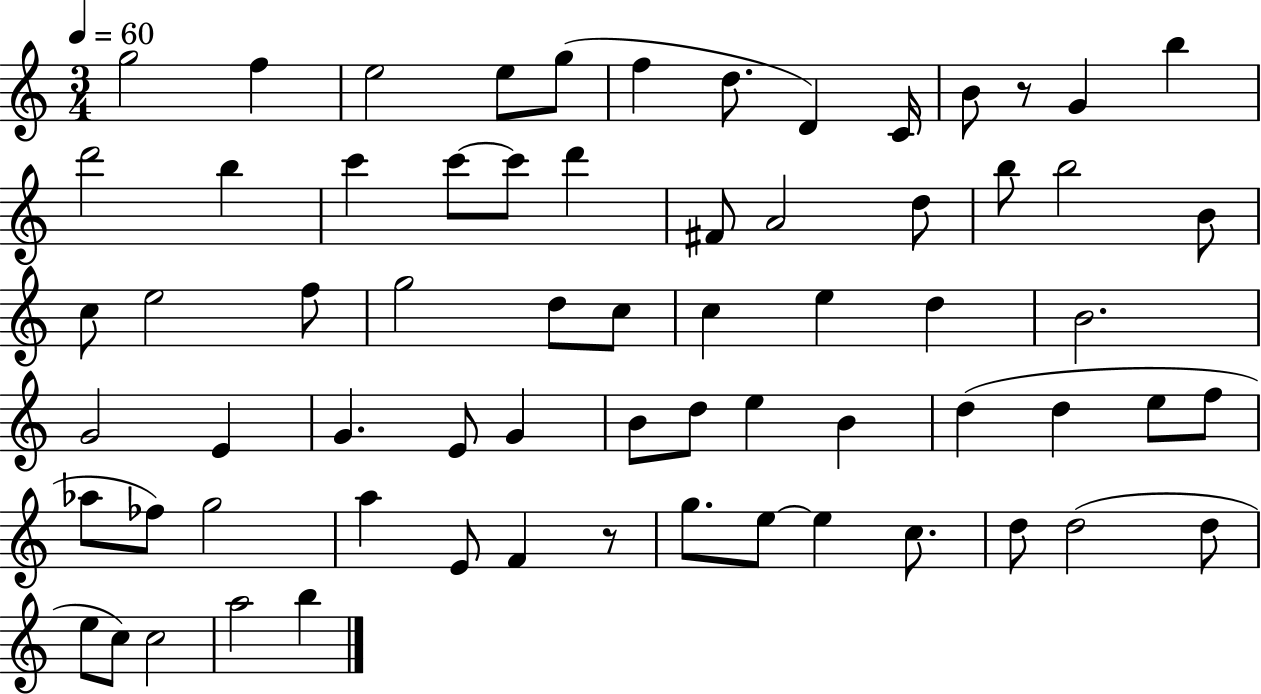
X:1
T:
M:3/4
L:1/8
Q:1/4=60
K:C
g4 f2 | e4 e (g | f2 d3/2 D2) C/2 | B z G2 b2 |
d'4 b2 | c'2 c'- c' d'2 | ^F A4 d | b b4 B |
c e4 f | g4 d c | c2 e2 d2 | B6 |
G4 E2 | G3 E G2 | B d e2 B2 | (d2 d2 e f |
_a _f) g4 | a2 E F2 z | g3/2 e- e2 c3/2 | d (d4 d |
e c) c4 | a4 b2 |]